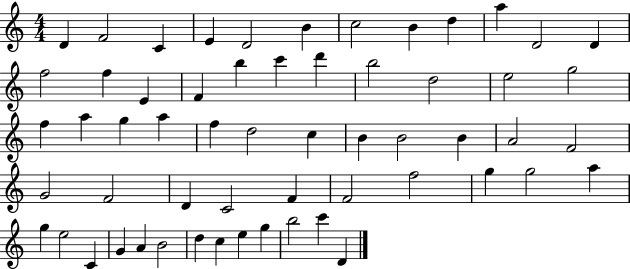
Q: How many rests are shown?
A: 0